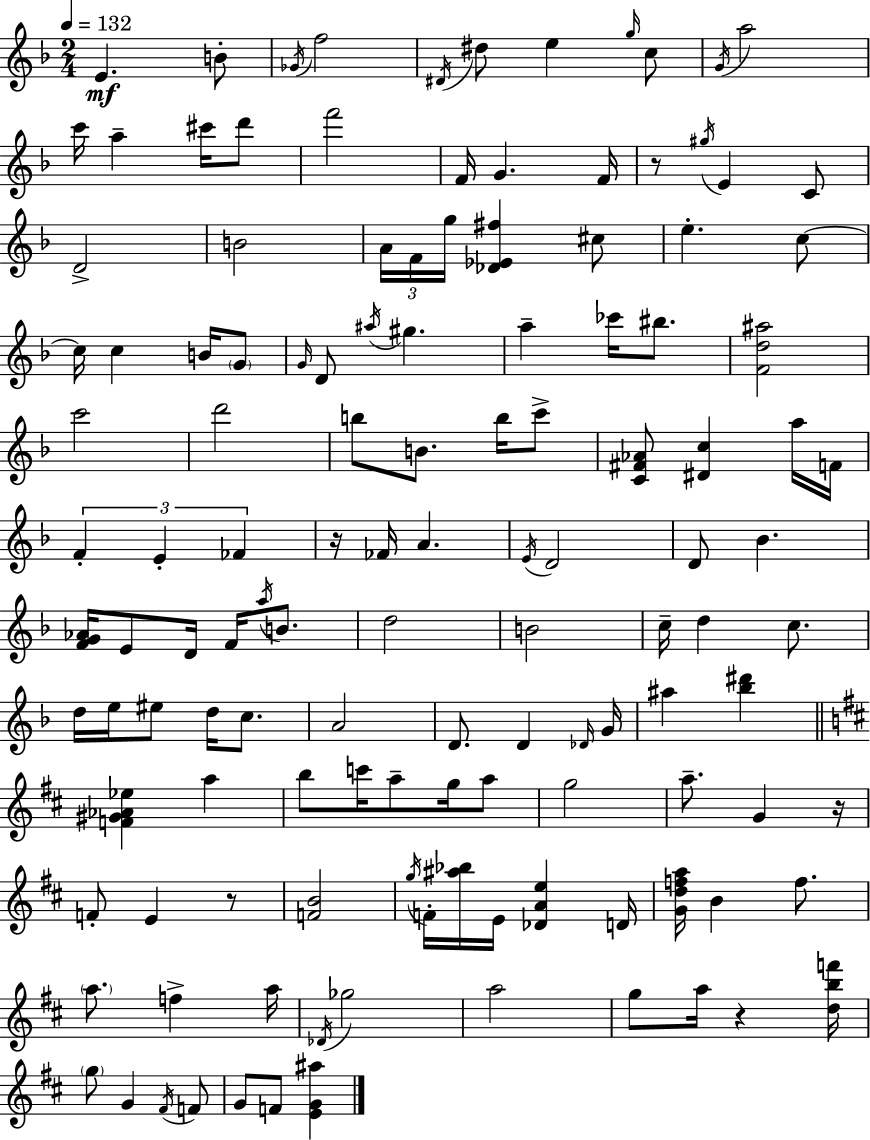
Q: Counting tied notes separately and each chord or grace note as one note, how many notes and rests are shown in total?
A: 128